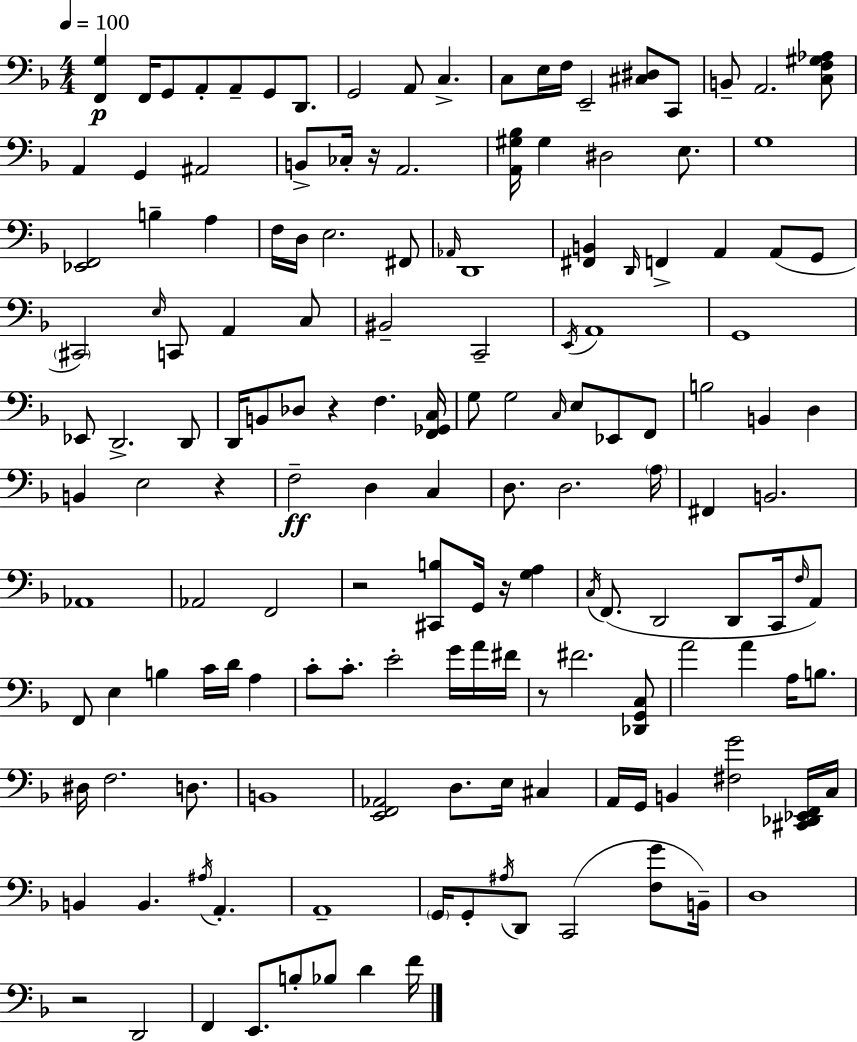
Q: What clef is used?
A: bass